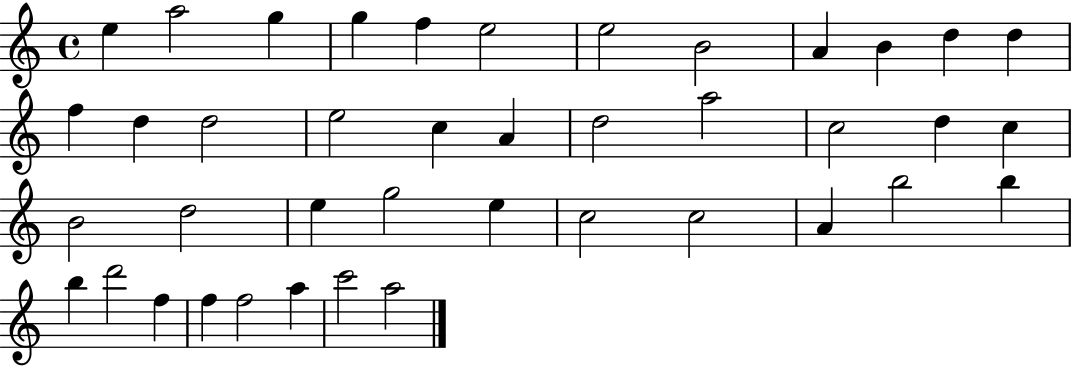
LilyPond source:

{
  \clef treble
  \time 4/4
  \defaultTimeSignature
  \key c \major
  e''4 a''2 g''4 | g''4 f''4 e''2 | e''2 b'2 | a'4 b'4 d''4 d''4 | \break f''4 d''4 d''2 | e''2 c''4 a'4 | d''2 a''2 | c''2 d''4 c''4 | \break b'2 d''2 | e''4 g''2 e''4 | c''2 c''2 | a'4 b''2 b''4 | \break b''4 d'''2 f''4 | f''4 f''2 a''4 | c'''2 a''2 | \bar "|."
}